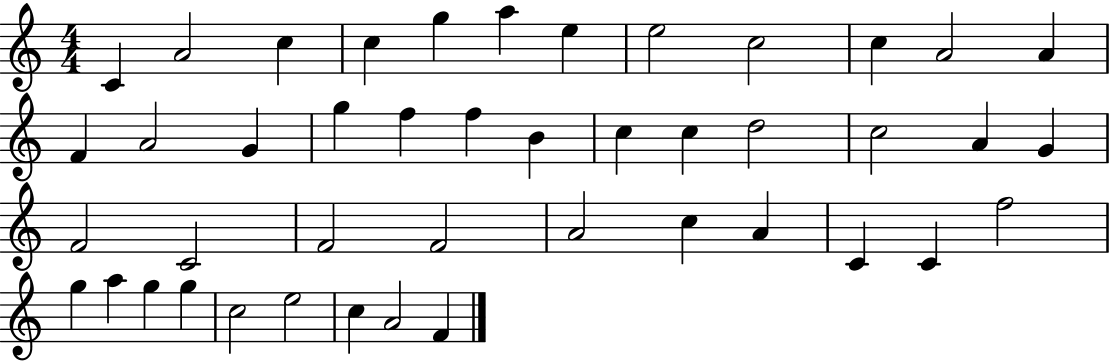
C4/q A4/h C5/q C5/q G5/q A5/q E5/q E5/h C5/h C5/q A4/h A4/q F4/q A4/h G4/q G5/q F5/q F5/q B4/q C5/q C5/q D5/h C5/h A4/q G4/q F4/h C4/h F4/h F4/h A4/h C5/q A4/q C4/q C4/q F5/h G5/q A5/q G5/q G5/q C5/h E5/h C5/q A4/h F4/q